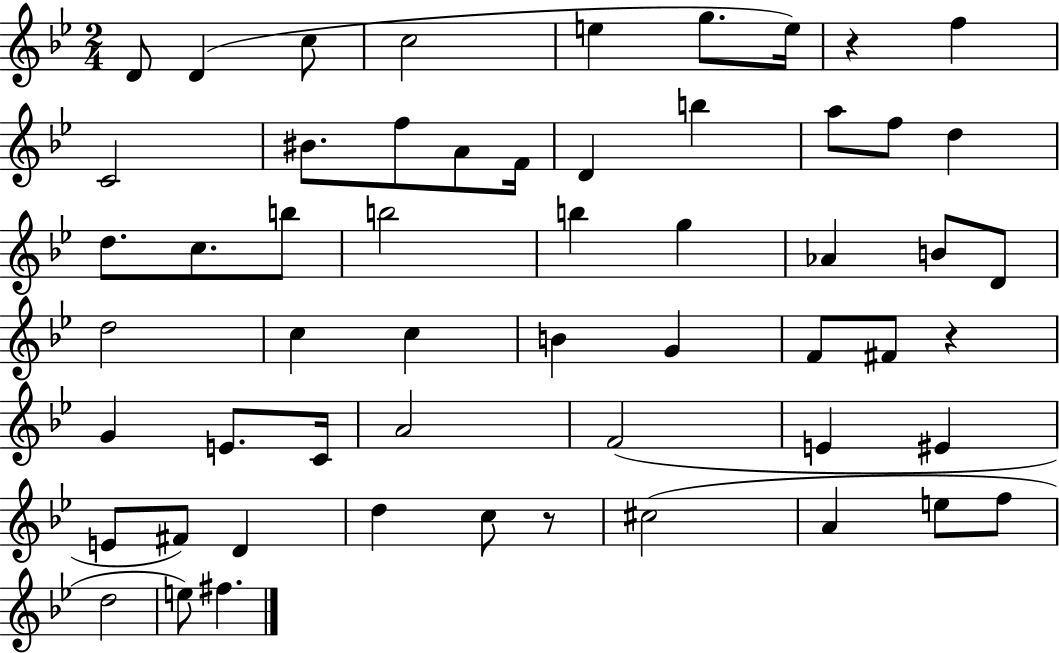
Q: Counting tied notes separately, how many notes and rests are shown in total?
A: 56